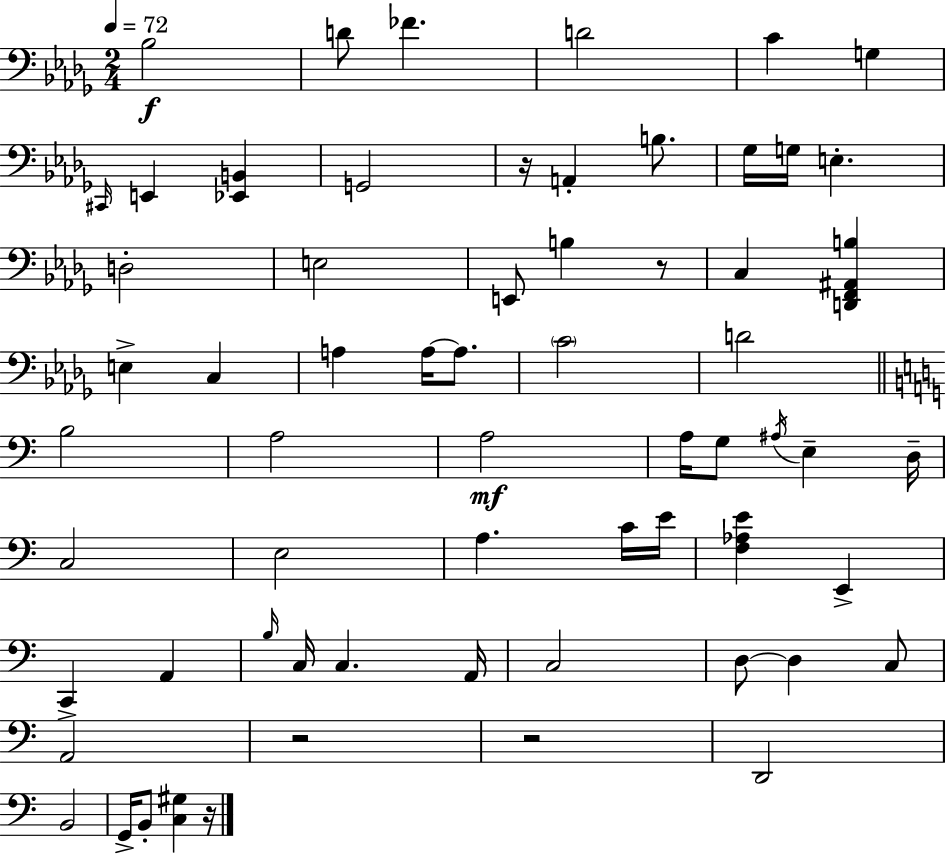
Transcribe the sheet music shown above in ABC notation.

X:1
T:
M:2/4
L:1/8
Q:1/4=72
K:Bbm clef=bass
!f!B,4 | =D _F3 | =D4 | C2 =G,2 |
{^C,,/2} =E,,2 [_E,,=B,,]2 | =G,,4 | z/2 .=A,,2 =B,3/2 | G,/2 =G,/2 .=E,3 |
.=D,4 | =E,4 | =E,, =B,2 z | C,2 [=D,,F,,^A,,=B,]2 |
!accent!=E,2 C,2 | =A,2 =A,/2- =A,3/2 | C4 | =D4 ||
K:C clef=bass
B,4 | A,4 | !mf!A,4 | A,/2 G, {/^A,/2} !tenuto!E,2 !tenuto!D,/2 |
C,4 | E,4 | A,3 C/2 E/2 | [F,_A,E]2 !accent!E,,2 |
!accent!C,,2 A,,2 | {B,/2} C,/2 C,3 A,,/2 | C,4 | D,- D,2 C, |
A,,4 | z4 | z4 | D,,4 |
B,,4 | !accent!G,,/2 .B,, [C,^G,]2 z/2 |]